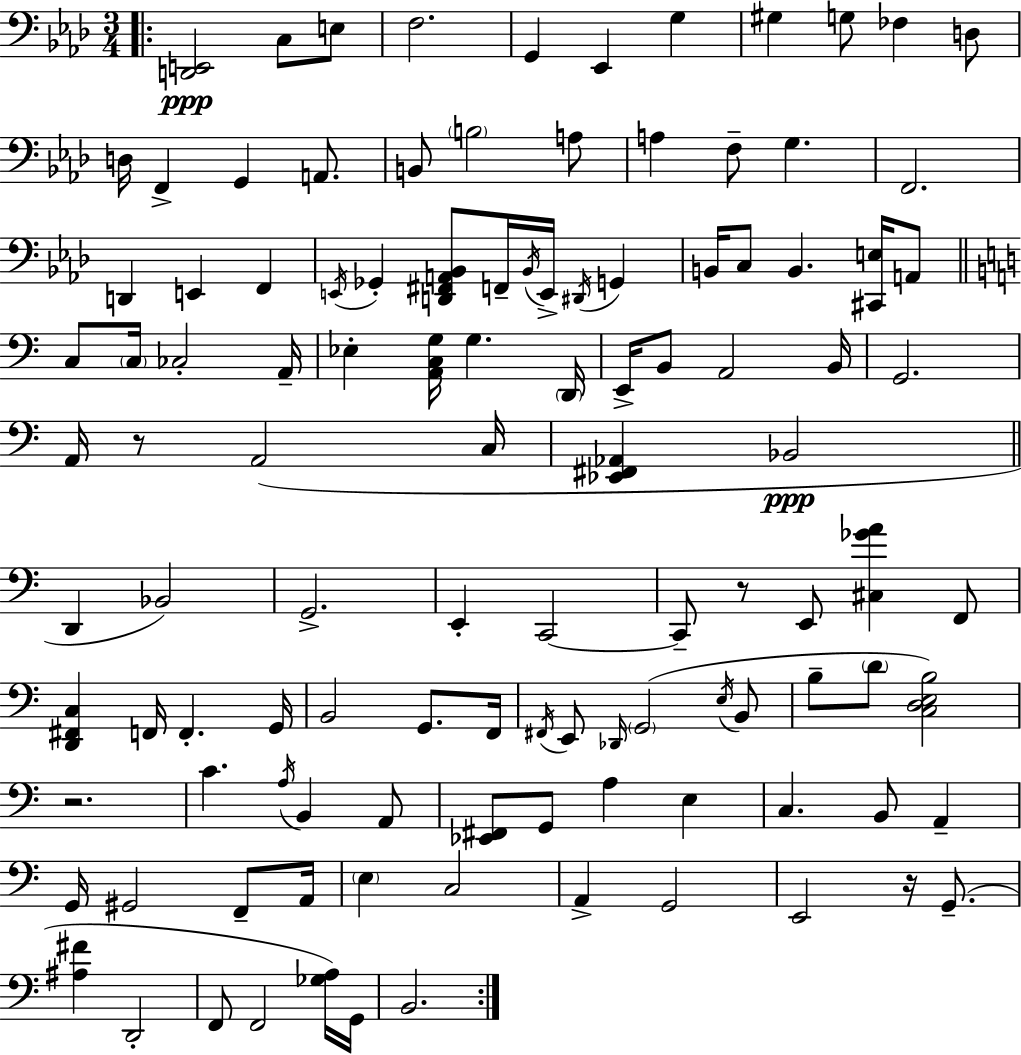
{
  \clef bass
  \numericTimeSignature
  \time 3/4
  \key aes \major
  \repeat volta 2 { \bar ".|:" <d, e,>2\ppp c8 e8 | f2. | g,4 ees,4 g4 | gis4 g8 fes4 d8 | \break d16 f,4-> g,4 a,8. | b,8 \parenthesize b2 a8 | a4 f8-- g4. | f,2. | \break d,4 e,4 f,4 | \acciaccatura { e,16 } ges,4-. <d, fis, a, bes,>8 f,16-- \acciaccatura { bes,16 } e,16-> \acciaccatura { dis,16 } g,4 | b,16 c8 b,4. <cis, e>16 a,8 | \bar "||" \break \key c \major c8 \parenthesize c16 ces2-. a,16-- | ees4-. <a, c g>16 g4. \parenthesize d,16 | e,16-> b,8 a,2 b,16 | g,2. | \break a,16 r8 a,2( c16 | <ees, fis, aes,>4 bes,2\ppp | \bar "||" \break \key c \major d,4 bes,2) | g,2.-> | e,4-. c,2~ | c,8-- r8 e,8 <cis ges' a'>4 f,8 | \break <d, fis, c>4 f,16 f,4.-. g,16 | b,2 g,8. f,16 | \acciaccatura { fis,16 } e,8 \grace { des,16 } \parenthesize g,2( \acciaccatura { e16 } b,8 | b8-- \parenthesize d'8 <c d e b>2) | \break r2. | c'4. \acciaccatura { a16 } b,4 a,8 | <ees, fis,>8 g,8 a4 e4 | c4. b,8 a,4-- | \break g,16 gis,2 f,8-- a,16 | \parenthesize e4 c2 | a,4-> g,2 | e,2 r16 g,8.--( | \break <ais fis'>4 d,2-. | f,8 f,2 <ges a>16) g,16 | b,2. | }
}